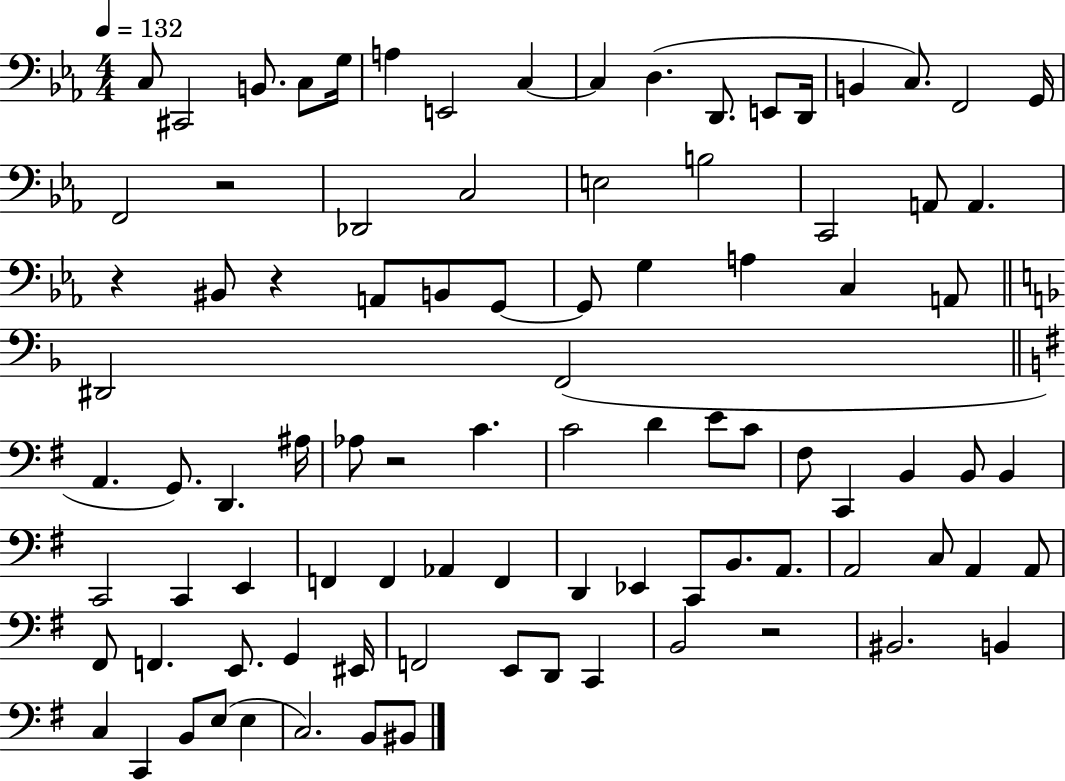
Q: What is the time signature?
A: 4/4